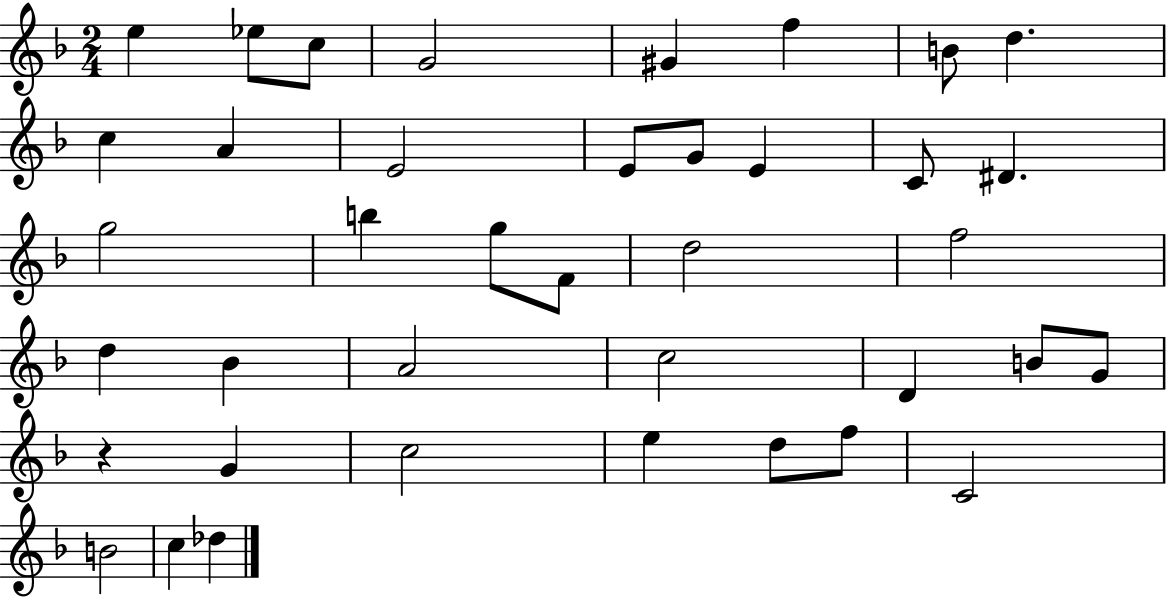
E5/q Eb5/e C5/e G4/h G#4/q F5/q B4/e D5/q. C5/q A4/q E4/h E4/e G4/e E4/q C4/e D#4/q. G5/h B5/q G5/e F4/e D5/h F5/h D5/q Bb4/q A4/h C5/h D4/q B4/e G4/e R/q G4/q C5/h E5/q D5/e F5/e C4/h B4/h C5/q Db5/q